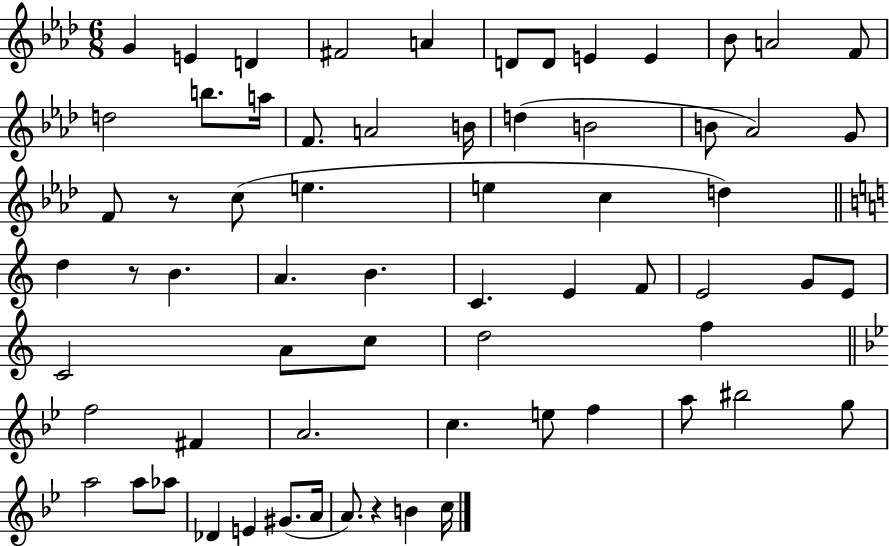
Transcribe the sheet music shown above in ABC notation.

X:1
T:
M:6/8
L:1/8
K:Ab
G2 =E2 =D2 | ^F4 =A2 | =D =D =E2 =E2 | B =A4 F |
=d4 =b3/2 =a/2 | F3/2 =A4 =B/2 | (=d2 =B4 | =B A4) G |
F z (c =e3 | =e2 c2 =d2) ||
K:C
d2 z B3 | A3 B3 | C3 E2 F | E4 G E |
C4 A c | d4 f2 ||
K:Bb
f4 ^F2 | A6 | c3 =e f2 | a ^b4 g |
a4 a _a | _D2 =E2 (^G3/2 A/2 | A3/2) z2 =B2 c/2 |]